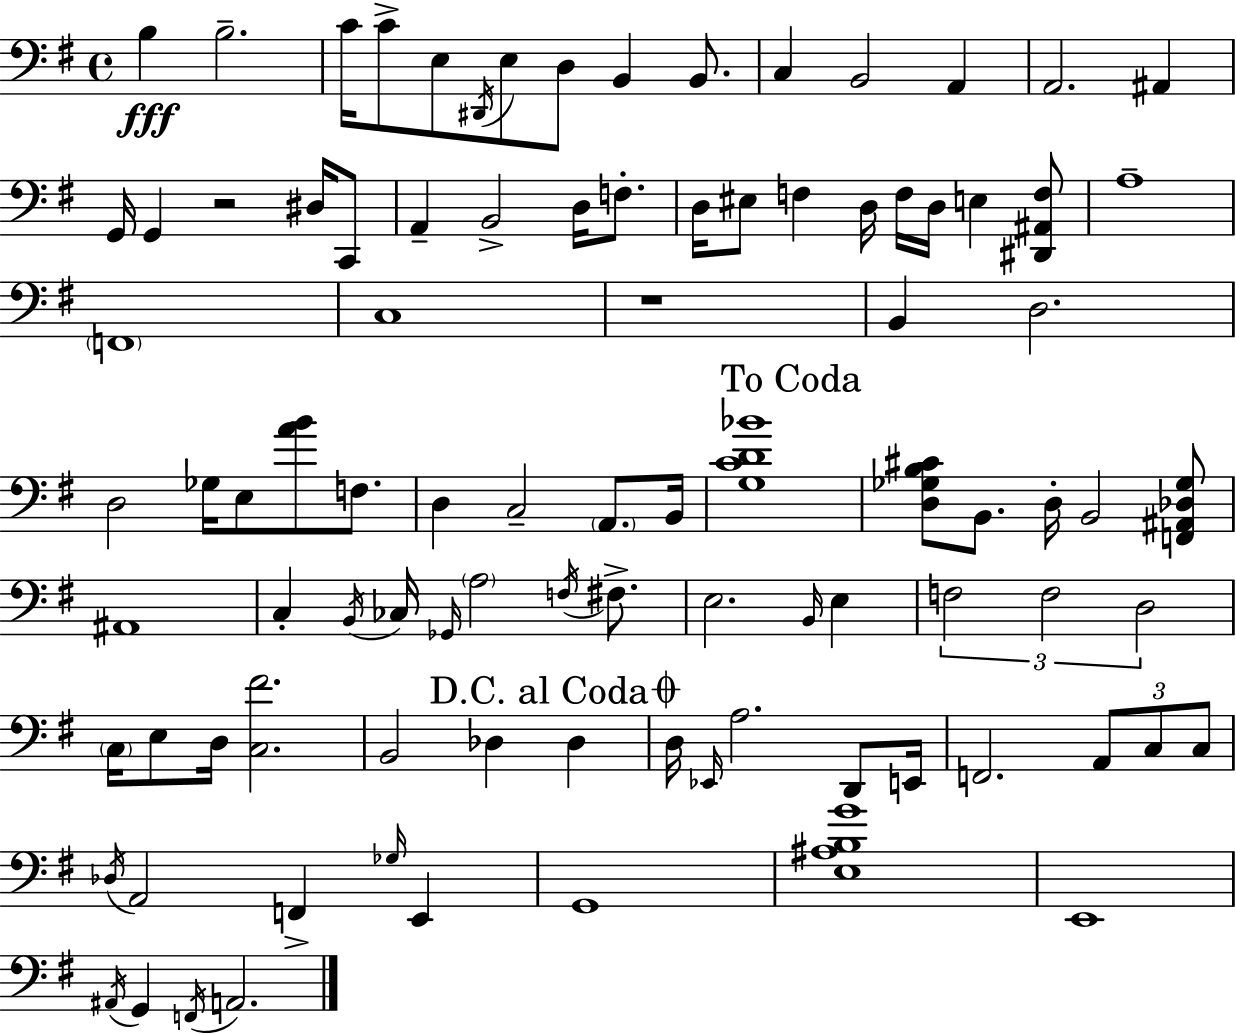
X:1
T:
M:C
L:1/8
K:Em clef=bass
!fff!B,2 !tenuto!B,6 | C/2 !accent!C E, {/^D,,/2} E, =D, B,,2 B,,3/2 | C,2 B,,4 A,,2 | A,,6 ^A,,2 |
G,,/2 G,,2 z4 ^D,/2 C,, | !tenuto!A,,2 !accent!B,,4 D,/2 .=F,3/2 | D,/2 ^E, =F,2 D,/2 =F,/2 D,/2 =E,2 [^D,,^A,,=F,] | !tenuto!A,8 |
=F,,8 | C,8 | z8 | B,,2 D,6 |
D,4 _G,/2 E, [AB] =F,3/2 | D,2 !tenuto!C,4 A,,3/2 B,,/2 | [G,CD_B]8 "^To Coda"| [D,_G,B,^C] B,,3/2 .D,/2 B,,4 [=F,,^A,,_D,_G,] |
^A,,8 | .C,2 {/B,,/2} _C,/2 {_G,,/2} A,4 {/=F,/2} !accent!^F,3/2 | E,6 {B,,/2} E,2 | (3=F,4 =F,4 D,4 |
C,/2 E, D,/2 [C,F]6 | B,,4 _D,2 _D,2 "^D.C. al Coda"| !coda!D,/2 {_E,,/2} A,6 D,, =E,,/2 | =F,,6 (3A,, C, C, |
{/_D,/2} A,,4 !accent!=F,,2 {_G,/2} E,,2 | G,,8 | [E,^A,B,G]8 | E,,8 |
{/^A,,/2} G,,2 {/=F,,/2} =A,,6 |]